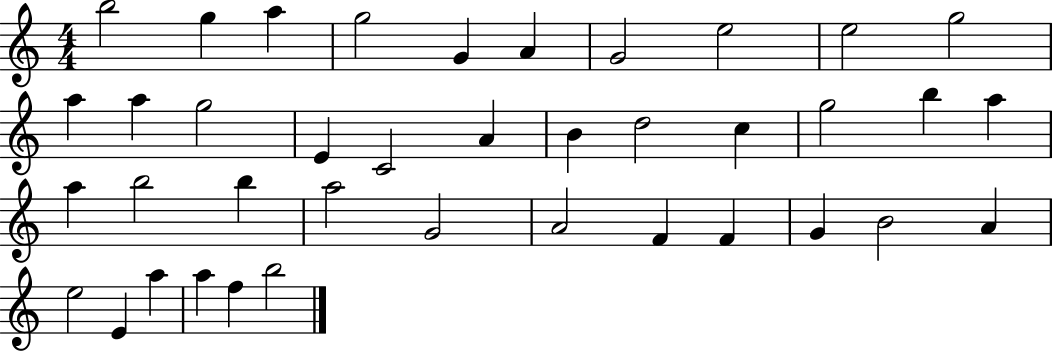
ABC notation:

X:1
T:
M:4/4
L:1/8
K:C
b4 g2 a2 | g4 G2 A2 | G4 e4 | e4 g4 |
a2 a2 g4 | E2 C4 A2 | B2 d4 c2 | g4 b2 a2 |
a2 b4 b2 | a4 G4 | A4 F2 F2 | G2 B4 A2 |
e4 E2 a2 | a2 f2 b4 |]